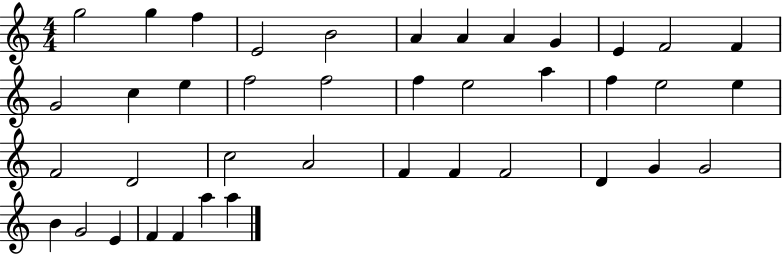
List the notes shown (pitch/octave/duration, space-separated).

G5/h G5/q F5/q E4/h B4/h A4/q A4/q A4/q G4/q E4/q F4/h F4/q G4/h C5/q E5/q F5/h F5/h F5/q E5/h A5/q F5/q E5/h E5/q F4/h D4/h C5/h A4/h F4/q F4/q F4/h D4/q G4/q G4/h B4/q G4/h E4/q F4/q F4/q A5/q A5/q